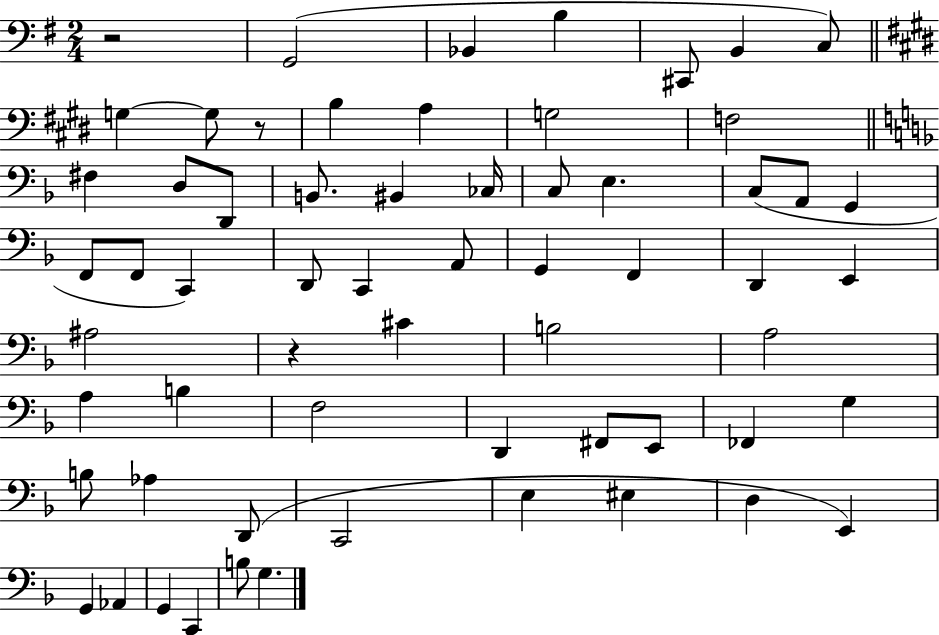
X:1
T:
M:2/4
L:1/8
K:G clef=bass
z4 | (G,,4 | _B,,2 =B,2 | ^C,, B,,2 =C,) ||
K:E clef=bass
=G,2- =G, z | B,2 A,2 | =G,4 | =F,4 ||
K:F clef=bass
^F,2 D, D,, | =B,,3/2 ^B,,2 _C,/2 | C, E,3 | (C, A,, G,,2 |
F,, F,, C,,2) | D,, C,,2 A,, | G,,2 F,,2 | D,,2 E,,2 |
^A,4 | z2 ^C2 | =B,4 | A,4 |
A,2 =B,2 | F,4 | D,,2 ^F,, E,, | _F,,2 G,2 |
=B, _A,2 (D,, | C,,4 | E,2 ^E,2 | D,2 E,,2) |
G,,2 _A,,2 | G,,2 C,,2 | =B, G,3 |]